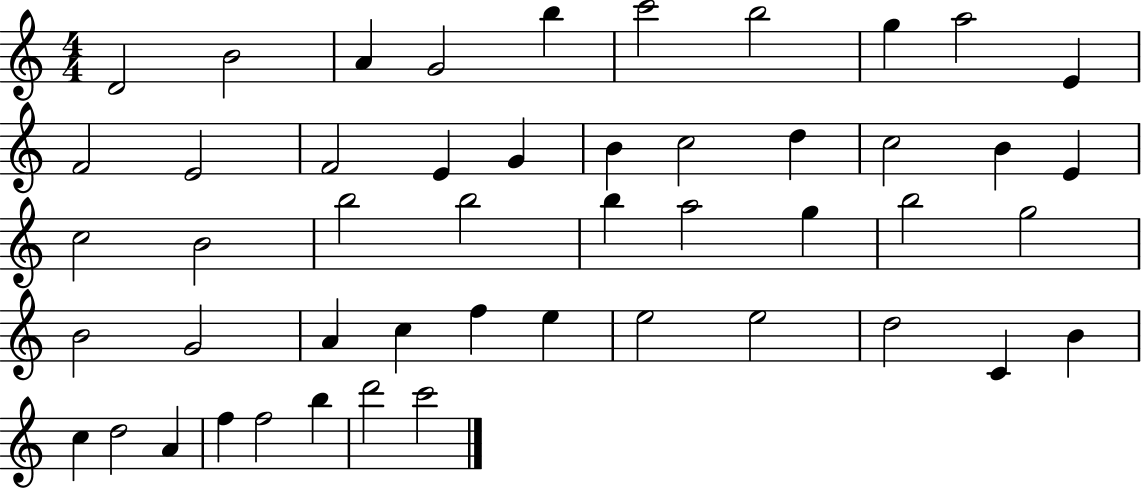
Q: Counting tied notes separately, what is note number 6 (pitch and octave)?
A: C6